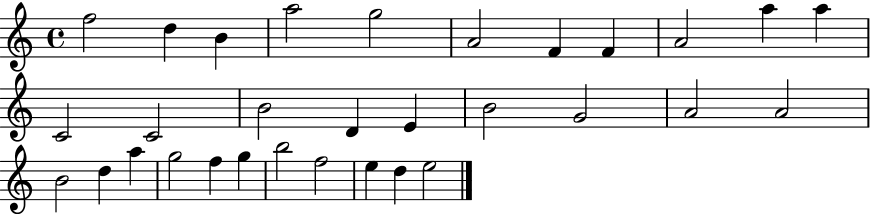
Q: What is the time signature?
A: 4/4